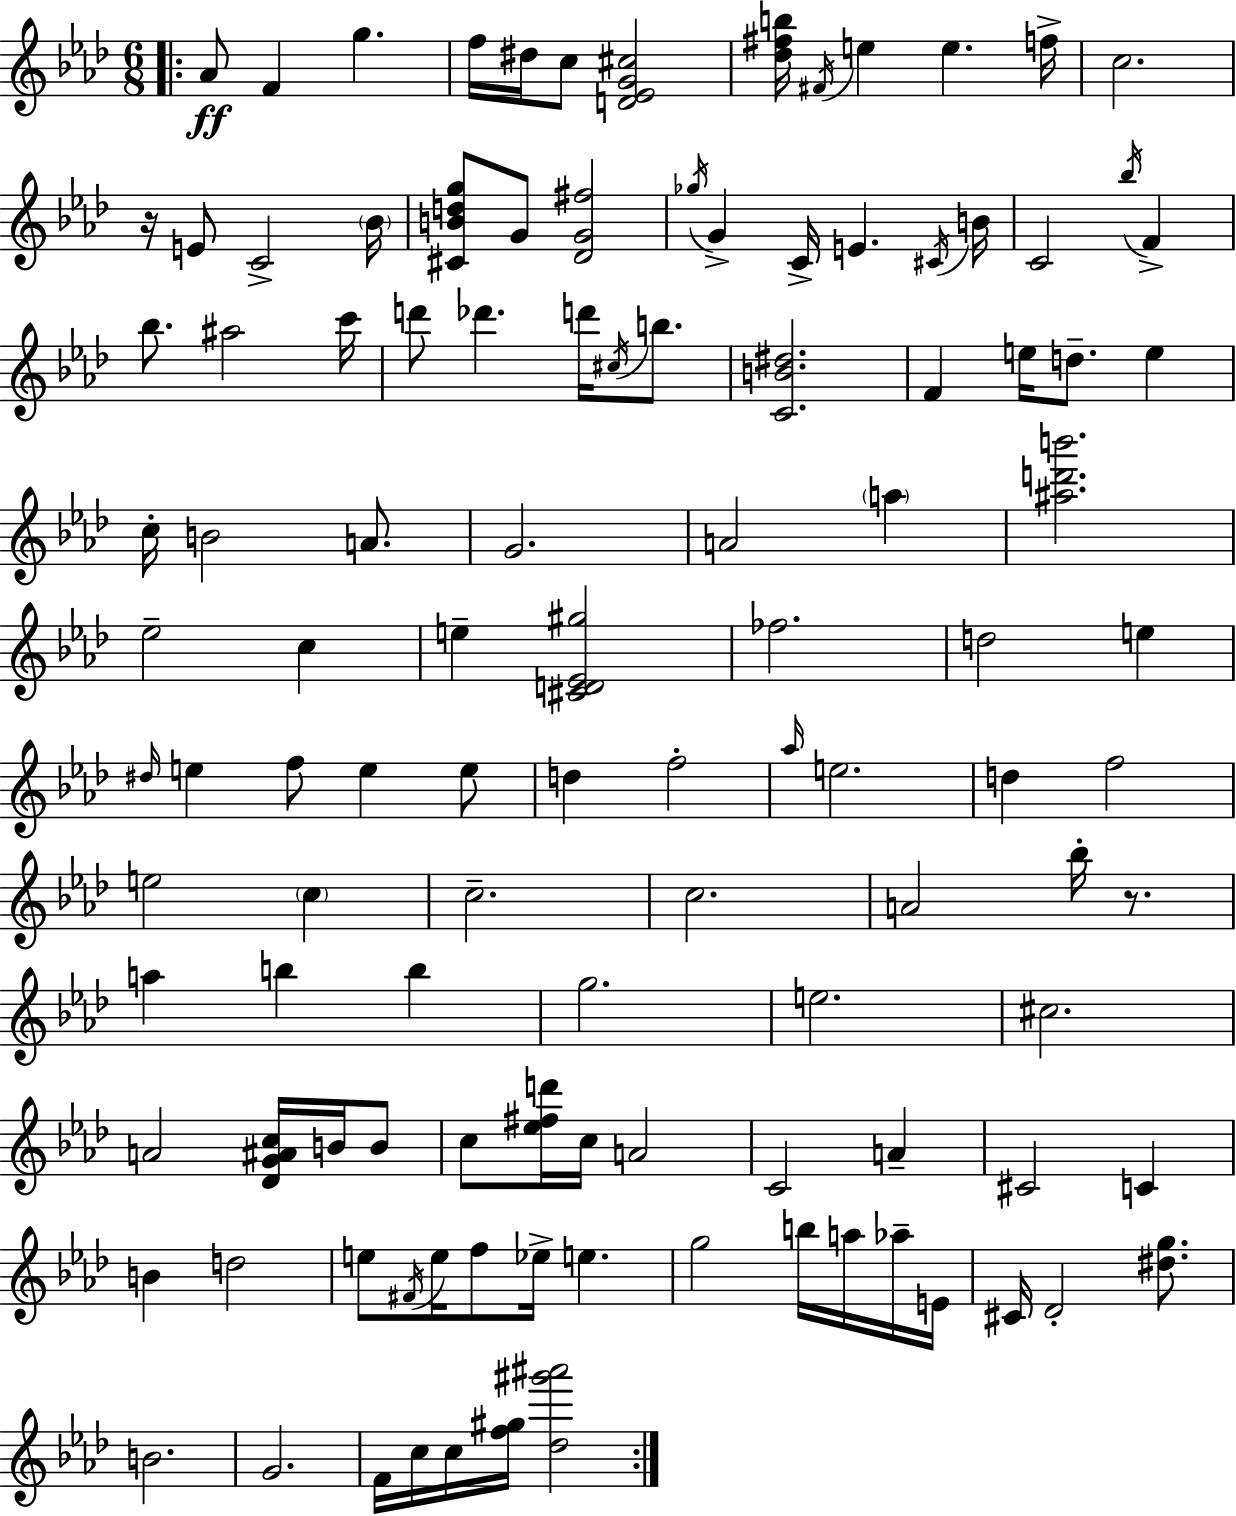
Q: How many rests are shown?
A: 2